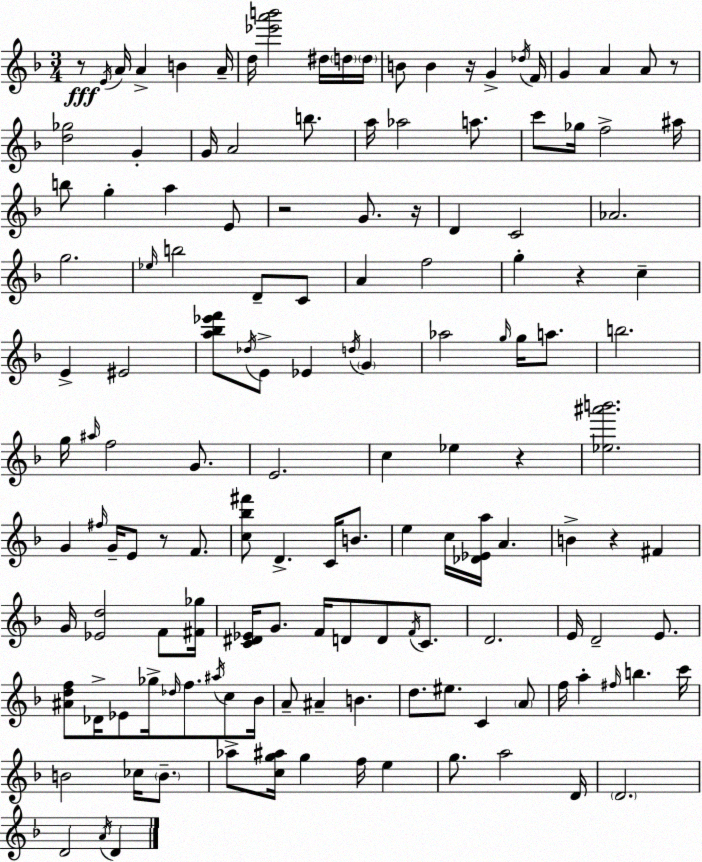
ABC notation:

X:1
T:
M:3/4
L:1/8
K:Dm
!fff!z {/E/2} A/2 !accent!A2 =B2 !tenuto!A/2 | d/2 [_e'a'=b']4 ^d/2 =d/2 =d/2 | =B =B2 z/2 !accent!G2 {/_d/2} F/2 | G2 A2 A z |
[d_g]4 .=G2 | G/2 A4 =b3/2 | a/2 _a4 =a3/2 | c' _g/2 !accent!f4 ^a/2 |
=b .g2 a2 E | z4 G3/2 z/2 | D2 C4 | _A6 |
g6 | {_e/2} =b4 !tenuto!D C | A2 f4 | .g2 z2 !tenuto!c2 |
!accent!E2 ^E4 | [ab_e'f'] {/_d/2} !accent!=E _E2 {/=d/2} G2 | _a4 {g/2} g/2 =a3/2 | =b6 |
g/2 {^a/2} f4 G3/2 | E6 | c2 _e2 z2 | [_e^a'=b']6 |
G2 {^f/2} !tenuto!G/2 E z =F3/2 | [cb^f'] !accent!D3 C/2 =B3/2 | e2 c/2 [_D_Ea]/2 A3 | !accent!=B2 z2 ^F2 |
G/2 [_Ed]4 F [^F_g]/2 | [C^D_E]/2 G3/2 F/2 =D =D {/F/2} C3/2 | D6 | E/2 !tenuto!D4 E3/2 |
[^Adf] !accent!_D/2 _E !accent!_g/2 {_d/2} f3/2 {/^a/2} c B/2 | !tenuto!A !tenuto!^A2 =B3 | d3/2 ^e3/2 C2 A | f/2 .a2 {^f/2} =b3 c'/2 |
=B4 _c/2 !tenuto!=B3/2 | !accent!_a [cg^a]/2 g2 f/2 e2 | g3/2 a4 D/2 | D6 |
D4 {/A/2} D2 |]